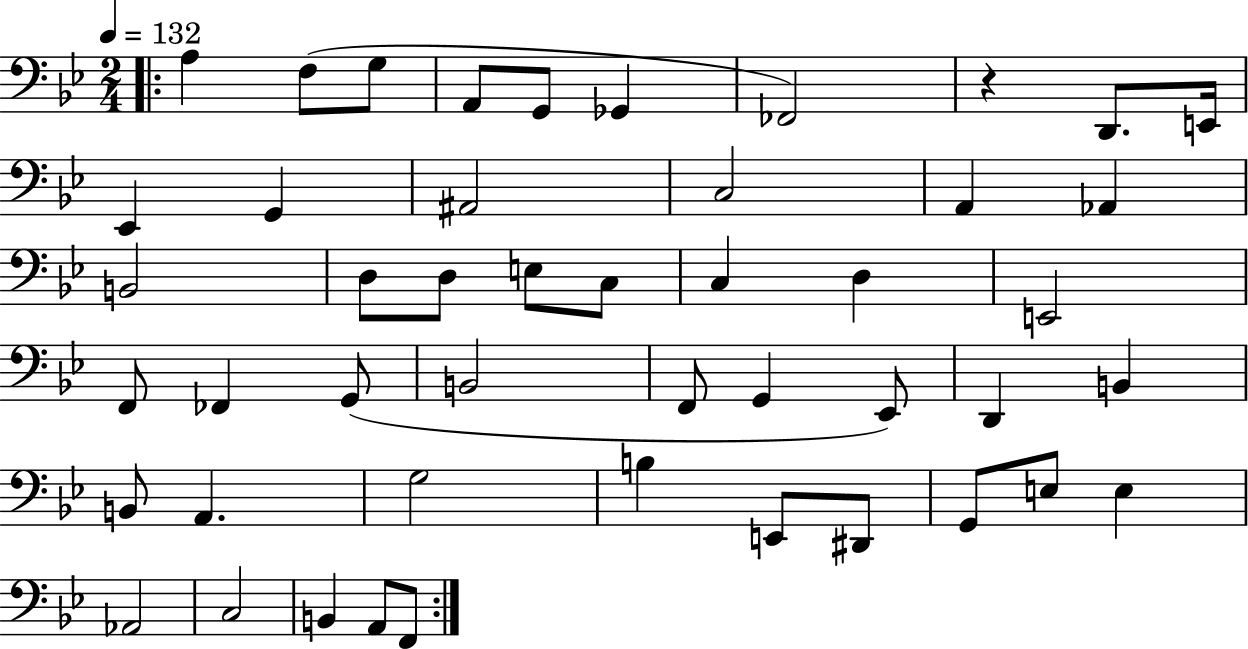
{
  \clef bass
  \numericTimeSignature
  \time 2/4
  \key bes \major
  \tempo 4 = 132
  \repeat volta 2 { \bar ".|:" a4 f8( g8 | a,8 g,8 ges,4 | fes,2) | r4 d,8. e,16 | \break ees,4 g,4 | ais,2 | c2 | a,4 aes,4 | \break b,2 | d8 d8 e8 c8 | c4 d4 | e,2 | \break f,8 fes,4 g,8( | b,2 | f,8 g,4 ees,8) | d,4 b,4 | \break b,8 a,4. | g2 | b4 e,8 dis,8 | g,8 e8 e4 | \break aes,2 | c2 | b,4 a,8 f,8 | }
}